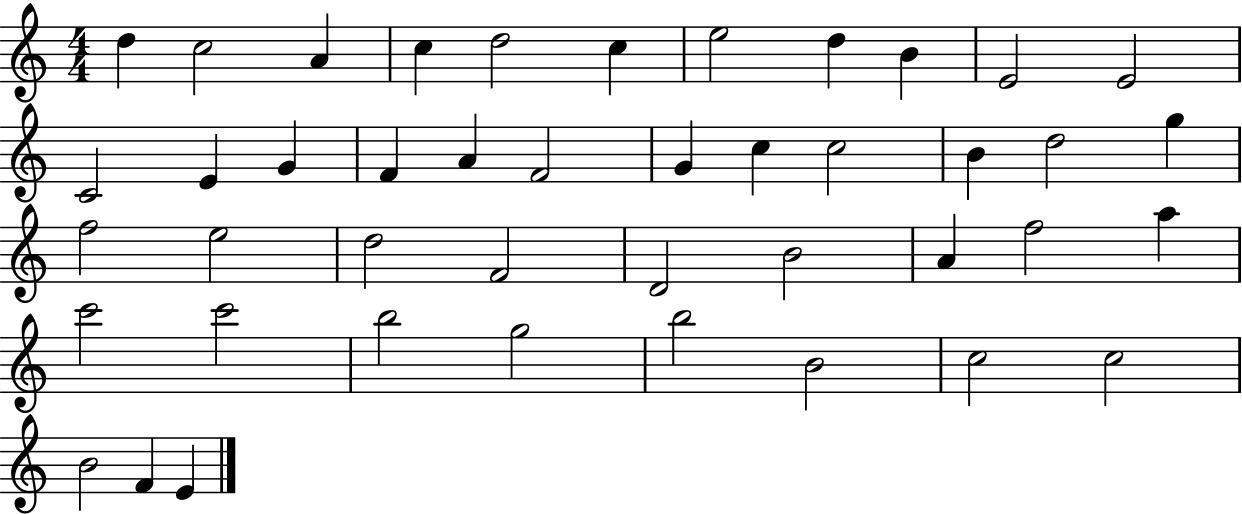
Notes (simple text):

D5/q C5/h A4/q C5/q D5/h C5/q E5/h D5/q B4/q E4/h E4/h C4/h E4/q G4/q F4/q A4/q F4/h G4/q C5/q C5/h B4/q D5/h G5/q F5/h E5/h D5/h F4/h D4/h B4/h A4/q F5/h A5/q C6/h C6/h B5/h G5/h B5/h B4/h C5/h C5/h B4/h F4/q E4/q